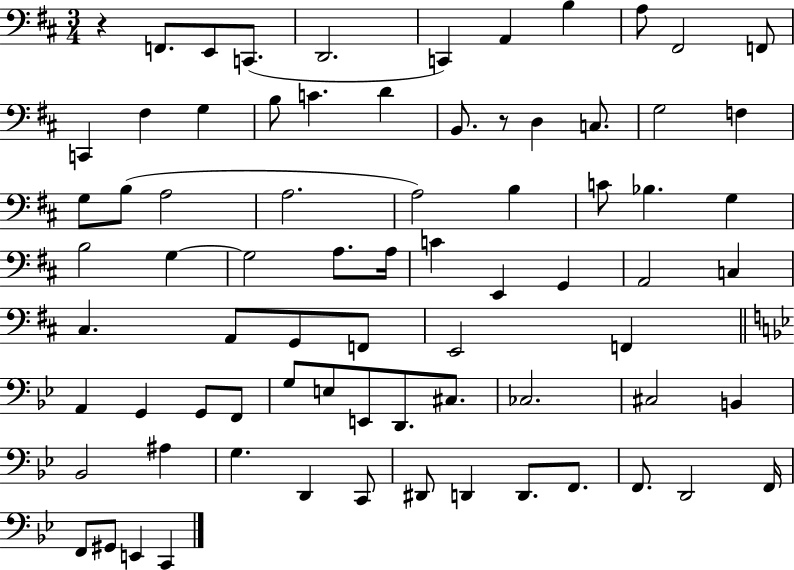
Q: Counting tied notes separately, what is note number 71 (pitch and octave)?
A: F2